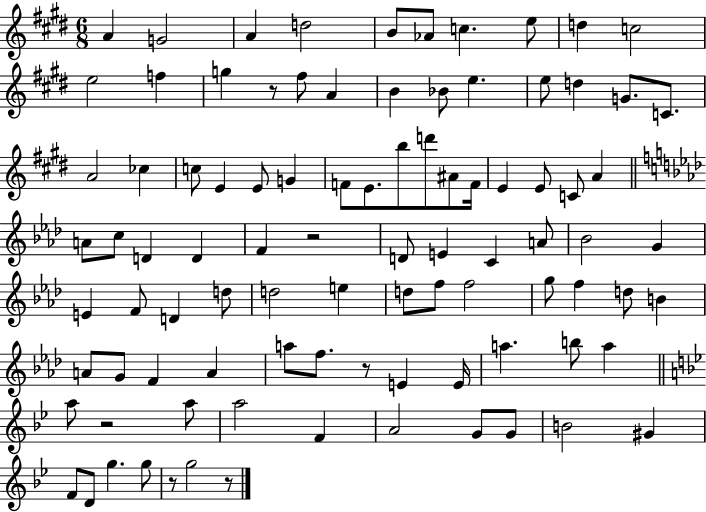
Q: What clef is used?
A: treble